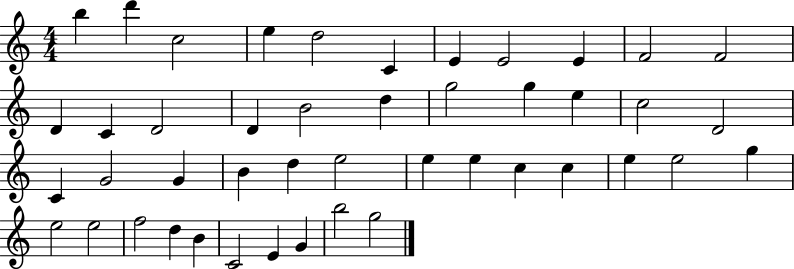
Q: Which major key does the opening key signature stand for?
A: C major